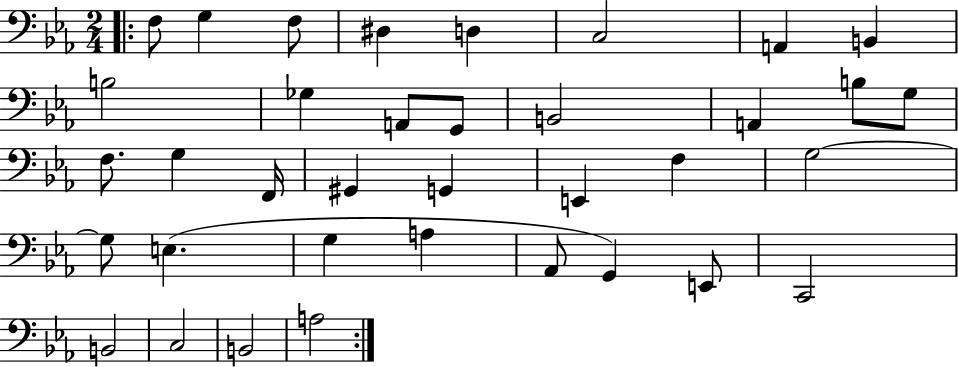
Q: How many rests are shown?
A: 0